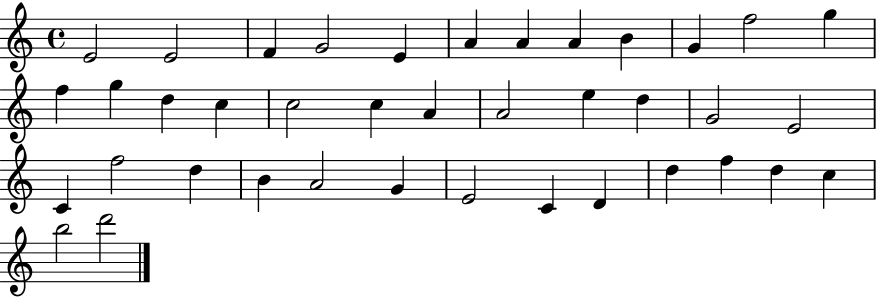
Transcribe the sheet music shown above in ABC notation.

X:1
T:
M:C
L:1/8
K:C
E4 E4 | F2 G4 E2 | A2 A2 A2 B2 | G2 f4 g2 |
f2 g2 d2 c2 | c4 c2 A2 | A4 e2 d2 | G4 E4 |
C2 f4 d2 | B2 A4 G2 | E4 C2 D2 | d2 f2 d2 c2 |
b4 d'4 |]